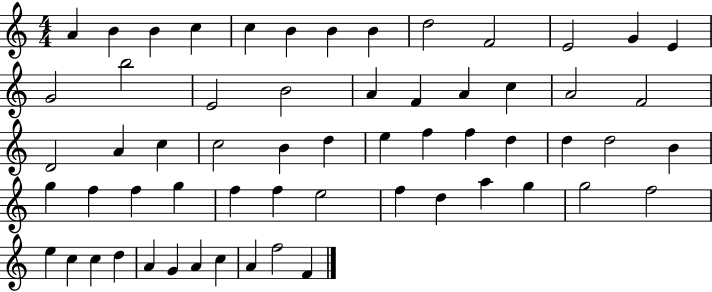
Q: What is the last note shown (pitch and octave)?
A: F4